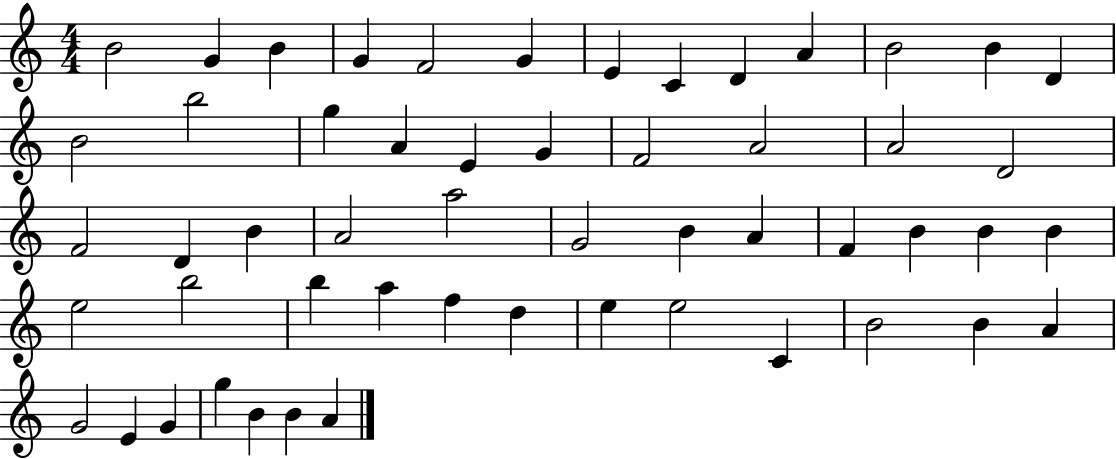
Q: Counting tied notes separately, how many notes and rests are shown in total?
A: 54